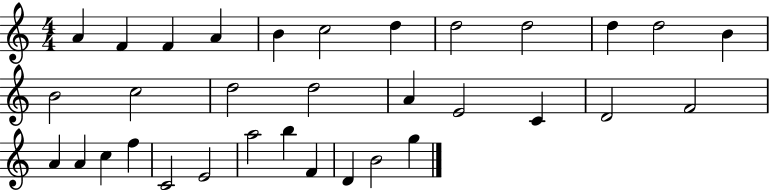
{
  \clef treble
  \numericTimeSignature
  \time 4/4
  \key c \major
  a'4 f'4 f'4 a'4 | b'4 c''2 d''4 | d''2 d''2 | d''4 d''2 b'4 | \break b'2 c''2 | d''2 d''2 | a'4 e'2 c'4 | d'2 f'2 | \break a'4 a'4 c''4 f''4 | c'2 e'2 | a''2 b''4 f'4 | d'4 b'2 g''4 | \break \bar "|."
}